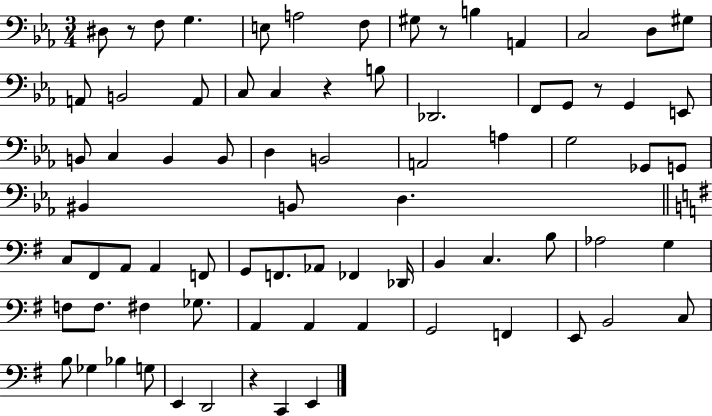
D#3/e R/e F3/e G3/q. E3/e A3/h F3/e G#3/e R/e B3/q A2/q C3/h D3/e G#3/e A2/e B2/h A2/e C3/e C3/q R/q B3/e Db2/h. F2/e G2/e R/e G2/q E2/e B2/e C3/q B2/q B2/e D3/q B2/h A2/h A3/q G3/h Gb2/e G2/e B#2/q B2/e D3/q. C3/e F#2/e A2/e A2/q F2/e G2/e F2/e. Ab2/e Fb2/q Db2/s B2/q C3/q. B3/e Ab3/h G3/q F3/e F3/e. F#3/q Gb3/e. A2/q A2/q A2/q G2/h F2/q E2/e B2/h C3/e B3/e Gb3/q Bb3/q G3/e E2/q D2/h R/q C2/q E2/q